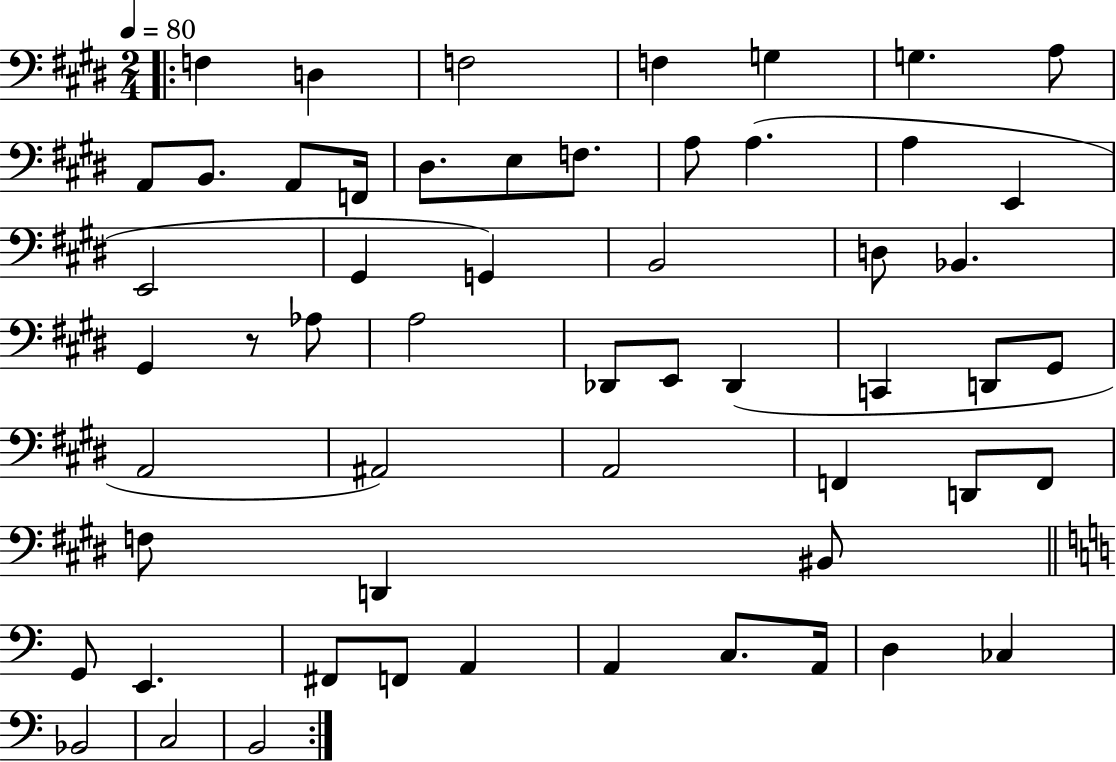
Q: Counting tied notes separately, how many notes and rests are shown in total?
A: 56